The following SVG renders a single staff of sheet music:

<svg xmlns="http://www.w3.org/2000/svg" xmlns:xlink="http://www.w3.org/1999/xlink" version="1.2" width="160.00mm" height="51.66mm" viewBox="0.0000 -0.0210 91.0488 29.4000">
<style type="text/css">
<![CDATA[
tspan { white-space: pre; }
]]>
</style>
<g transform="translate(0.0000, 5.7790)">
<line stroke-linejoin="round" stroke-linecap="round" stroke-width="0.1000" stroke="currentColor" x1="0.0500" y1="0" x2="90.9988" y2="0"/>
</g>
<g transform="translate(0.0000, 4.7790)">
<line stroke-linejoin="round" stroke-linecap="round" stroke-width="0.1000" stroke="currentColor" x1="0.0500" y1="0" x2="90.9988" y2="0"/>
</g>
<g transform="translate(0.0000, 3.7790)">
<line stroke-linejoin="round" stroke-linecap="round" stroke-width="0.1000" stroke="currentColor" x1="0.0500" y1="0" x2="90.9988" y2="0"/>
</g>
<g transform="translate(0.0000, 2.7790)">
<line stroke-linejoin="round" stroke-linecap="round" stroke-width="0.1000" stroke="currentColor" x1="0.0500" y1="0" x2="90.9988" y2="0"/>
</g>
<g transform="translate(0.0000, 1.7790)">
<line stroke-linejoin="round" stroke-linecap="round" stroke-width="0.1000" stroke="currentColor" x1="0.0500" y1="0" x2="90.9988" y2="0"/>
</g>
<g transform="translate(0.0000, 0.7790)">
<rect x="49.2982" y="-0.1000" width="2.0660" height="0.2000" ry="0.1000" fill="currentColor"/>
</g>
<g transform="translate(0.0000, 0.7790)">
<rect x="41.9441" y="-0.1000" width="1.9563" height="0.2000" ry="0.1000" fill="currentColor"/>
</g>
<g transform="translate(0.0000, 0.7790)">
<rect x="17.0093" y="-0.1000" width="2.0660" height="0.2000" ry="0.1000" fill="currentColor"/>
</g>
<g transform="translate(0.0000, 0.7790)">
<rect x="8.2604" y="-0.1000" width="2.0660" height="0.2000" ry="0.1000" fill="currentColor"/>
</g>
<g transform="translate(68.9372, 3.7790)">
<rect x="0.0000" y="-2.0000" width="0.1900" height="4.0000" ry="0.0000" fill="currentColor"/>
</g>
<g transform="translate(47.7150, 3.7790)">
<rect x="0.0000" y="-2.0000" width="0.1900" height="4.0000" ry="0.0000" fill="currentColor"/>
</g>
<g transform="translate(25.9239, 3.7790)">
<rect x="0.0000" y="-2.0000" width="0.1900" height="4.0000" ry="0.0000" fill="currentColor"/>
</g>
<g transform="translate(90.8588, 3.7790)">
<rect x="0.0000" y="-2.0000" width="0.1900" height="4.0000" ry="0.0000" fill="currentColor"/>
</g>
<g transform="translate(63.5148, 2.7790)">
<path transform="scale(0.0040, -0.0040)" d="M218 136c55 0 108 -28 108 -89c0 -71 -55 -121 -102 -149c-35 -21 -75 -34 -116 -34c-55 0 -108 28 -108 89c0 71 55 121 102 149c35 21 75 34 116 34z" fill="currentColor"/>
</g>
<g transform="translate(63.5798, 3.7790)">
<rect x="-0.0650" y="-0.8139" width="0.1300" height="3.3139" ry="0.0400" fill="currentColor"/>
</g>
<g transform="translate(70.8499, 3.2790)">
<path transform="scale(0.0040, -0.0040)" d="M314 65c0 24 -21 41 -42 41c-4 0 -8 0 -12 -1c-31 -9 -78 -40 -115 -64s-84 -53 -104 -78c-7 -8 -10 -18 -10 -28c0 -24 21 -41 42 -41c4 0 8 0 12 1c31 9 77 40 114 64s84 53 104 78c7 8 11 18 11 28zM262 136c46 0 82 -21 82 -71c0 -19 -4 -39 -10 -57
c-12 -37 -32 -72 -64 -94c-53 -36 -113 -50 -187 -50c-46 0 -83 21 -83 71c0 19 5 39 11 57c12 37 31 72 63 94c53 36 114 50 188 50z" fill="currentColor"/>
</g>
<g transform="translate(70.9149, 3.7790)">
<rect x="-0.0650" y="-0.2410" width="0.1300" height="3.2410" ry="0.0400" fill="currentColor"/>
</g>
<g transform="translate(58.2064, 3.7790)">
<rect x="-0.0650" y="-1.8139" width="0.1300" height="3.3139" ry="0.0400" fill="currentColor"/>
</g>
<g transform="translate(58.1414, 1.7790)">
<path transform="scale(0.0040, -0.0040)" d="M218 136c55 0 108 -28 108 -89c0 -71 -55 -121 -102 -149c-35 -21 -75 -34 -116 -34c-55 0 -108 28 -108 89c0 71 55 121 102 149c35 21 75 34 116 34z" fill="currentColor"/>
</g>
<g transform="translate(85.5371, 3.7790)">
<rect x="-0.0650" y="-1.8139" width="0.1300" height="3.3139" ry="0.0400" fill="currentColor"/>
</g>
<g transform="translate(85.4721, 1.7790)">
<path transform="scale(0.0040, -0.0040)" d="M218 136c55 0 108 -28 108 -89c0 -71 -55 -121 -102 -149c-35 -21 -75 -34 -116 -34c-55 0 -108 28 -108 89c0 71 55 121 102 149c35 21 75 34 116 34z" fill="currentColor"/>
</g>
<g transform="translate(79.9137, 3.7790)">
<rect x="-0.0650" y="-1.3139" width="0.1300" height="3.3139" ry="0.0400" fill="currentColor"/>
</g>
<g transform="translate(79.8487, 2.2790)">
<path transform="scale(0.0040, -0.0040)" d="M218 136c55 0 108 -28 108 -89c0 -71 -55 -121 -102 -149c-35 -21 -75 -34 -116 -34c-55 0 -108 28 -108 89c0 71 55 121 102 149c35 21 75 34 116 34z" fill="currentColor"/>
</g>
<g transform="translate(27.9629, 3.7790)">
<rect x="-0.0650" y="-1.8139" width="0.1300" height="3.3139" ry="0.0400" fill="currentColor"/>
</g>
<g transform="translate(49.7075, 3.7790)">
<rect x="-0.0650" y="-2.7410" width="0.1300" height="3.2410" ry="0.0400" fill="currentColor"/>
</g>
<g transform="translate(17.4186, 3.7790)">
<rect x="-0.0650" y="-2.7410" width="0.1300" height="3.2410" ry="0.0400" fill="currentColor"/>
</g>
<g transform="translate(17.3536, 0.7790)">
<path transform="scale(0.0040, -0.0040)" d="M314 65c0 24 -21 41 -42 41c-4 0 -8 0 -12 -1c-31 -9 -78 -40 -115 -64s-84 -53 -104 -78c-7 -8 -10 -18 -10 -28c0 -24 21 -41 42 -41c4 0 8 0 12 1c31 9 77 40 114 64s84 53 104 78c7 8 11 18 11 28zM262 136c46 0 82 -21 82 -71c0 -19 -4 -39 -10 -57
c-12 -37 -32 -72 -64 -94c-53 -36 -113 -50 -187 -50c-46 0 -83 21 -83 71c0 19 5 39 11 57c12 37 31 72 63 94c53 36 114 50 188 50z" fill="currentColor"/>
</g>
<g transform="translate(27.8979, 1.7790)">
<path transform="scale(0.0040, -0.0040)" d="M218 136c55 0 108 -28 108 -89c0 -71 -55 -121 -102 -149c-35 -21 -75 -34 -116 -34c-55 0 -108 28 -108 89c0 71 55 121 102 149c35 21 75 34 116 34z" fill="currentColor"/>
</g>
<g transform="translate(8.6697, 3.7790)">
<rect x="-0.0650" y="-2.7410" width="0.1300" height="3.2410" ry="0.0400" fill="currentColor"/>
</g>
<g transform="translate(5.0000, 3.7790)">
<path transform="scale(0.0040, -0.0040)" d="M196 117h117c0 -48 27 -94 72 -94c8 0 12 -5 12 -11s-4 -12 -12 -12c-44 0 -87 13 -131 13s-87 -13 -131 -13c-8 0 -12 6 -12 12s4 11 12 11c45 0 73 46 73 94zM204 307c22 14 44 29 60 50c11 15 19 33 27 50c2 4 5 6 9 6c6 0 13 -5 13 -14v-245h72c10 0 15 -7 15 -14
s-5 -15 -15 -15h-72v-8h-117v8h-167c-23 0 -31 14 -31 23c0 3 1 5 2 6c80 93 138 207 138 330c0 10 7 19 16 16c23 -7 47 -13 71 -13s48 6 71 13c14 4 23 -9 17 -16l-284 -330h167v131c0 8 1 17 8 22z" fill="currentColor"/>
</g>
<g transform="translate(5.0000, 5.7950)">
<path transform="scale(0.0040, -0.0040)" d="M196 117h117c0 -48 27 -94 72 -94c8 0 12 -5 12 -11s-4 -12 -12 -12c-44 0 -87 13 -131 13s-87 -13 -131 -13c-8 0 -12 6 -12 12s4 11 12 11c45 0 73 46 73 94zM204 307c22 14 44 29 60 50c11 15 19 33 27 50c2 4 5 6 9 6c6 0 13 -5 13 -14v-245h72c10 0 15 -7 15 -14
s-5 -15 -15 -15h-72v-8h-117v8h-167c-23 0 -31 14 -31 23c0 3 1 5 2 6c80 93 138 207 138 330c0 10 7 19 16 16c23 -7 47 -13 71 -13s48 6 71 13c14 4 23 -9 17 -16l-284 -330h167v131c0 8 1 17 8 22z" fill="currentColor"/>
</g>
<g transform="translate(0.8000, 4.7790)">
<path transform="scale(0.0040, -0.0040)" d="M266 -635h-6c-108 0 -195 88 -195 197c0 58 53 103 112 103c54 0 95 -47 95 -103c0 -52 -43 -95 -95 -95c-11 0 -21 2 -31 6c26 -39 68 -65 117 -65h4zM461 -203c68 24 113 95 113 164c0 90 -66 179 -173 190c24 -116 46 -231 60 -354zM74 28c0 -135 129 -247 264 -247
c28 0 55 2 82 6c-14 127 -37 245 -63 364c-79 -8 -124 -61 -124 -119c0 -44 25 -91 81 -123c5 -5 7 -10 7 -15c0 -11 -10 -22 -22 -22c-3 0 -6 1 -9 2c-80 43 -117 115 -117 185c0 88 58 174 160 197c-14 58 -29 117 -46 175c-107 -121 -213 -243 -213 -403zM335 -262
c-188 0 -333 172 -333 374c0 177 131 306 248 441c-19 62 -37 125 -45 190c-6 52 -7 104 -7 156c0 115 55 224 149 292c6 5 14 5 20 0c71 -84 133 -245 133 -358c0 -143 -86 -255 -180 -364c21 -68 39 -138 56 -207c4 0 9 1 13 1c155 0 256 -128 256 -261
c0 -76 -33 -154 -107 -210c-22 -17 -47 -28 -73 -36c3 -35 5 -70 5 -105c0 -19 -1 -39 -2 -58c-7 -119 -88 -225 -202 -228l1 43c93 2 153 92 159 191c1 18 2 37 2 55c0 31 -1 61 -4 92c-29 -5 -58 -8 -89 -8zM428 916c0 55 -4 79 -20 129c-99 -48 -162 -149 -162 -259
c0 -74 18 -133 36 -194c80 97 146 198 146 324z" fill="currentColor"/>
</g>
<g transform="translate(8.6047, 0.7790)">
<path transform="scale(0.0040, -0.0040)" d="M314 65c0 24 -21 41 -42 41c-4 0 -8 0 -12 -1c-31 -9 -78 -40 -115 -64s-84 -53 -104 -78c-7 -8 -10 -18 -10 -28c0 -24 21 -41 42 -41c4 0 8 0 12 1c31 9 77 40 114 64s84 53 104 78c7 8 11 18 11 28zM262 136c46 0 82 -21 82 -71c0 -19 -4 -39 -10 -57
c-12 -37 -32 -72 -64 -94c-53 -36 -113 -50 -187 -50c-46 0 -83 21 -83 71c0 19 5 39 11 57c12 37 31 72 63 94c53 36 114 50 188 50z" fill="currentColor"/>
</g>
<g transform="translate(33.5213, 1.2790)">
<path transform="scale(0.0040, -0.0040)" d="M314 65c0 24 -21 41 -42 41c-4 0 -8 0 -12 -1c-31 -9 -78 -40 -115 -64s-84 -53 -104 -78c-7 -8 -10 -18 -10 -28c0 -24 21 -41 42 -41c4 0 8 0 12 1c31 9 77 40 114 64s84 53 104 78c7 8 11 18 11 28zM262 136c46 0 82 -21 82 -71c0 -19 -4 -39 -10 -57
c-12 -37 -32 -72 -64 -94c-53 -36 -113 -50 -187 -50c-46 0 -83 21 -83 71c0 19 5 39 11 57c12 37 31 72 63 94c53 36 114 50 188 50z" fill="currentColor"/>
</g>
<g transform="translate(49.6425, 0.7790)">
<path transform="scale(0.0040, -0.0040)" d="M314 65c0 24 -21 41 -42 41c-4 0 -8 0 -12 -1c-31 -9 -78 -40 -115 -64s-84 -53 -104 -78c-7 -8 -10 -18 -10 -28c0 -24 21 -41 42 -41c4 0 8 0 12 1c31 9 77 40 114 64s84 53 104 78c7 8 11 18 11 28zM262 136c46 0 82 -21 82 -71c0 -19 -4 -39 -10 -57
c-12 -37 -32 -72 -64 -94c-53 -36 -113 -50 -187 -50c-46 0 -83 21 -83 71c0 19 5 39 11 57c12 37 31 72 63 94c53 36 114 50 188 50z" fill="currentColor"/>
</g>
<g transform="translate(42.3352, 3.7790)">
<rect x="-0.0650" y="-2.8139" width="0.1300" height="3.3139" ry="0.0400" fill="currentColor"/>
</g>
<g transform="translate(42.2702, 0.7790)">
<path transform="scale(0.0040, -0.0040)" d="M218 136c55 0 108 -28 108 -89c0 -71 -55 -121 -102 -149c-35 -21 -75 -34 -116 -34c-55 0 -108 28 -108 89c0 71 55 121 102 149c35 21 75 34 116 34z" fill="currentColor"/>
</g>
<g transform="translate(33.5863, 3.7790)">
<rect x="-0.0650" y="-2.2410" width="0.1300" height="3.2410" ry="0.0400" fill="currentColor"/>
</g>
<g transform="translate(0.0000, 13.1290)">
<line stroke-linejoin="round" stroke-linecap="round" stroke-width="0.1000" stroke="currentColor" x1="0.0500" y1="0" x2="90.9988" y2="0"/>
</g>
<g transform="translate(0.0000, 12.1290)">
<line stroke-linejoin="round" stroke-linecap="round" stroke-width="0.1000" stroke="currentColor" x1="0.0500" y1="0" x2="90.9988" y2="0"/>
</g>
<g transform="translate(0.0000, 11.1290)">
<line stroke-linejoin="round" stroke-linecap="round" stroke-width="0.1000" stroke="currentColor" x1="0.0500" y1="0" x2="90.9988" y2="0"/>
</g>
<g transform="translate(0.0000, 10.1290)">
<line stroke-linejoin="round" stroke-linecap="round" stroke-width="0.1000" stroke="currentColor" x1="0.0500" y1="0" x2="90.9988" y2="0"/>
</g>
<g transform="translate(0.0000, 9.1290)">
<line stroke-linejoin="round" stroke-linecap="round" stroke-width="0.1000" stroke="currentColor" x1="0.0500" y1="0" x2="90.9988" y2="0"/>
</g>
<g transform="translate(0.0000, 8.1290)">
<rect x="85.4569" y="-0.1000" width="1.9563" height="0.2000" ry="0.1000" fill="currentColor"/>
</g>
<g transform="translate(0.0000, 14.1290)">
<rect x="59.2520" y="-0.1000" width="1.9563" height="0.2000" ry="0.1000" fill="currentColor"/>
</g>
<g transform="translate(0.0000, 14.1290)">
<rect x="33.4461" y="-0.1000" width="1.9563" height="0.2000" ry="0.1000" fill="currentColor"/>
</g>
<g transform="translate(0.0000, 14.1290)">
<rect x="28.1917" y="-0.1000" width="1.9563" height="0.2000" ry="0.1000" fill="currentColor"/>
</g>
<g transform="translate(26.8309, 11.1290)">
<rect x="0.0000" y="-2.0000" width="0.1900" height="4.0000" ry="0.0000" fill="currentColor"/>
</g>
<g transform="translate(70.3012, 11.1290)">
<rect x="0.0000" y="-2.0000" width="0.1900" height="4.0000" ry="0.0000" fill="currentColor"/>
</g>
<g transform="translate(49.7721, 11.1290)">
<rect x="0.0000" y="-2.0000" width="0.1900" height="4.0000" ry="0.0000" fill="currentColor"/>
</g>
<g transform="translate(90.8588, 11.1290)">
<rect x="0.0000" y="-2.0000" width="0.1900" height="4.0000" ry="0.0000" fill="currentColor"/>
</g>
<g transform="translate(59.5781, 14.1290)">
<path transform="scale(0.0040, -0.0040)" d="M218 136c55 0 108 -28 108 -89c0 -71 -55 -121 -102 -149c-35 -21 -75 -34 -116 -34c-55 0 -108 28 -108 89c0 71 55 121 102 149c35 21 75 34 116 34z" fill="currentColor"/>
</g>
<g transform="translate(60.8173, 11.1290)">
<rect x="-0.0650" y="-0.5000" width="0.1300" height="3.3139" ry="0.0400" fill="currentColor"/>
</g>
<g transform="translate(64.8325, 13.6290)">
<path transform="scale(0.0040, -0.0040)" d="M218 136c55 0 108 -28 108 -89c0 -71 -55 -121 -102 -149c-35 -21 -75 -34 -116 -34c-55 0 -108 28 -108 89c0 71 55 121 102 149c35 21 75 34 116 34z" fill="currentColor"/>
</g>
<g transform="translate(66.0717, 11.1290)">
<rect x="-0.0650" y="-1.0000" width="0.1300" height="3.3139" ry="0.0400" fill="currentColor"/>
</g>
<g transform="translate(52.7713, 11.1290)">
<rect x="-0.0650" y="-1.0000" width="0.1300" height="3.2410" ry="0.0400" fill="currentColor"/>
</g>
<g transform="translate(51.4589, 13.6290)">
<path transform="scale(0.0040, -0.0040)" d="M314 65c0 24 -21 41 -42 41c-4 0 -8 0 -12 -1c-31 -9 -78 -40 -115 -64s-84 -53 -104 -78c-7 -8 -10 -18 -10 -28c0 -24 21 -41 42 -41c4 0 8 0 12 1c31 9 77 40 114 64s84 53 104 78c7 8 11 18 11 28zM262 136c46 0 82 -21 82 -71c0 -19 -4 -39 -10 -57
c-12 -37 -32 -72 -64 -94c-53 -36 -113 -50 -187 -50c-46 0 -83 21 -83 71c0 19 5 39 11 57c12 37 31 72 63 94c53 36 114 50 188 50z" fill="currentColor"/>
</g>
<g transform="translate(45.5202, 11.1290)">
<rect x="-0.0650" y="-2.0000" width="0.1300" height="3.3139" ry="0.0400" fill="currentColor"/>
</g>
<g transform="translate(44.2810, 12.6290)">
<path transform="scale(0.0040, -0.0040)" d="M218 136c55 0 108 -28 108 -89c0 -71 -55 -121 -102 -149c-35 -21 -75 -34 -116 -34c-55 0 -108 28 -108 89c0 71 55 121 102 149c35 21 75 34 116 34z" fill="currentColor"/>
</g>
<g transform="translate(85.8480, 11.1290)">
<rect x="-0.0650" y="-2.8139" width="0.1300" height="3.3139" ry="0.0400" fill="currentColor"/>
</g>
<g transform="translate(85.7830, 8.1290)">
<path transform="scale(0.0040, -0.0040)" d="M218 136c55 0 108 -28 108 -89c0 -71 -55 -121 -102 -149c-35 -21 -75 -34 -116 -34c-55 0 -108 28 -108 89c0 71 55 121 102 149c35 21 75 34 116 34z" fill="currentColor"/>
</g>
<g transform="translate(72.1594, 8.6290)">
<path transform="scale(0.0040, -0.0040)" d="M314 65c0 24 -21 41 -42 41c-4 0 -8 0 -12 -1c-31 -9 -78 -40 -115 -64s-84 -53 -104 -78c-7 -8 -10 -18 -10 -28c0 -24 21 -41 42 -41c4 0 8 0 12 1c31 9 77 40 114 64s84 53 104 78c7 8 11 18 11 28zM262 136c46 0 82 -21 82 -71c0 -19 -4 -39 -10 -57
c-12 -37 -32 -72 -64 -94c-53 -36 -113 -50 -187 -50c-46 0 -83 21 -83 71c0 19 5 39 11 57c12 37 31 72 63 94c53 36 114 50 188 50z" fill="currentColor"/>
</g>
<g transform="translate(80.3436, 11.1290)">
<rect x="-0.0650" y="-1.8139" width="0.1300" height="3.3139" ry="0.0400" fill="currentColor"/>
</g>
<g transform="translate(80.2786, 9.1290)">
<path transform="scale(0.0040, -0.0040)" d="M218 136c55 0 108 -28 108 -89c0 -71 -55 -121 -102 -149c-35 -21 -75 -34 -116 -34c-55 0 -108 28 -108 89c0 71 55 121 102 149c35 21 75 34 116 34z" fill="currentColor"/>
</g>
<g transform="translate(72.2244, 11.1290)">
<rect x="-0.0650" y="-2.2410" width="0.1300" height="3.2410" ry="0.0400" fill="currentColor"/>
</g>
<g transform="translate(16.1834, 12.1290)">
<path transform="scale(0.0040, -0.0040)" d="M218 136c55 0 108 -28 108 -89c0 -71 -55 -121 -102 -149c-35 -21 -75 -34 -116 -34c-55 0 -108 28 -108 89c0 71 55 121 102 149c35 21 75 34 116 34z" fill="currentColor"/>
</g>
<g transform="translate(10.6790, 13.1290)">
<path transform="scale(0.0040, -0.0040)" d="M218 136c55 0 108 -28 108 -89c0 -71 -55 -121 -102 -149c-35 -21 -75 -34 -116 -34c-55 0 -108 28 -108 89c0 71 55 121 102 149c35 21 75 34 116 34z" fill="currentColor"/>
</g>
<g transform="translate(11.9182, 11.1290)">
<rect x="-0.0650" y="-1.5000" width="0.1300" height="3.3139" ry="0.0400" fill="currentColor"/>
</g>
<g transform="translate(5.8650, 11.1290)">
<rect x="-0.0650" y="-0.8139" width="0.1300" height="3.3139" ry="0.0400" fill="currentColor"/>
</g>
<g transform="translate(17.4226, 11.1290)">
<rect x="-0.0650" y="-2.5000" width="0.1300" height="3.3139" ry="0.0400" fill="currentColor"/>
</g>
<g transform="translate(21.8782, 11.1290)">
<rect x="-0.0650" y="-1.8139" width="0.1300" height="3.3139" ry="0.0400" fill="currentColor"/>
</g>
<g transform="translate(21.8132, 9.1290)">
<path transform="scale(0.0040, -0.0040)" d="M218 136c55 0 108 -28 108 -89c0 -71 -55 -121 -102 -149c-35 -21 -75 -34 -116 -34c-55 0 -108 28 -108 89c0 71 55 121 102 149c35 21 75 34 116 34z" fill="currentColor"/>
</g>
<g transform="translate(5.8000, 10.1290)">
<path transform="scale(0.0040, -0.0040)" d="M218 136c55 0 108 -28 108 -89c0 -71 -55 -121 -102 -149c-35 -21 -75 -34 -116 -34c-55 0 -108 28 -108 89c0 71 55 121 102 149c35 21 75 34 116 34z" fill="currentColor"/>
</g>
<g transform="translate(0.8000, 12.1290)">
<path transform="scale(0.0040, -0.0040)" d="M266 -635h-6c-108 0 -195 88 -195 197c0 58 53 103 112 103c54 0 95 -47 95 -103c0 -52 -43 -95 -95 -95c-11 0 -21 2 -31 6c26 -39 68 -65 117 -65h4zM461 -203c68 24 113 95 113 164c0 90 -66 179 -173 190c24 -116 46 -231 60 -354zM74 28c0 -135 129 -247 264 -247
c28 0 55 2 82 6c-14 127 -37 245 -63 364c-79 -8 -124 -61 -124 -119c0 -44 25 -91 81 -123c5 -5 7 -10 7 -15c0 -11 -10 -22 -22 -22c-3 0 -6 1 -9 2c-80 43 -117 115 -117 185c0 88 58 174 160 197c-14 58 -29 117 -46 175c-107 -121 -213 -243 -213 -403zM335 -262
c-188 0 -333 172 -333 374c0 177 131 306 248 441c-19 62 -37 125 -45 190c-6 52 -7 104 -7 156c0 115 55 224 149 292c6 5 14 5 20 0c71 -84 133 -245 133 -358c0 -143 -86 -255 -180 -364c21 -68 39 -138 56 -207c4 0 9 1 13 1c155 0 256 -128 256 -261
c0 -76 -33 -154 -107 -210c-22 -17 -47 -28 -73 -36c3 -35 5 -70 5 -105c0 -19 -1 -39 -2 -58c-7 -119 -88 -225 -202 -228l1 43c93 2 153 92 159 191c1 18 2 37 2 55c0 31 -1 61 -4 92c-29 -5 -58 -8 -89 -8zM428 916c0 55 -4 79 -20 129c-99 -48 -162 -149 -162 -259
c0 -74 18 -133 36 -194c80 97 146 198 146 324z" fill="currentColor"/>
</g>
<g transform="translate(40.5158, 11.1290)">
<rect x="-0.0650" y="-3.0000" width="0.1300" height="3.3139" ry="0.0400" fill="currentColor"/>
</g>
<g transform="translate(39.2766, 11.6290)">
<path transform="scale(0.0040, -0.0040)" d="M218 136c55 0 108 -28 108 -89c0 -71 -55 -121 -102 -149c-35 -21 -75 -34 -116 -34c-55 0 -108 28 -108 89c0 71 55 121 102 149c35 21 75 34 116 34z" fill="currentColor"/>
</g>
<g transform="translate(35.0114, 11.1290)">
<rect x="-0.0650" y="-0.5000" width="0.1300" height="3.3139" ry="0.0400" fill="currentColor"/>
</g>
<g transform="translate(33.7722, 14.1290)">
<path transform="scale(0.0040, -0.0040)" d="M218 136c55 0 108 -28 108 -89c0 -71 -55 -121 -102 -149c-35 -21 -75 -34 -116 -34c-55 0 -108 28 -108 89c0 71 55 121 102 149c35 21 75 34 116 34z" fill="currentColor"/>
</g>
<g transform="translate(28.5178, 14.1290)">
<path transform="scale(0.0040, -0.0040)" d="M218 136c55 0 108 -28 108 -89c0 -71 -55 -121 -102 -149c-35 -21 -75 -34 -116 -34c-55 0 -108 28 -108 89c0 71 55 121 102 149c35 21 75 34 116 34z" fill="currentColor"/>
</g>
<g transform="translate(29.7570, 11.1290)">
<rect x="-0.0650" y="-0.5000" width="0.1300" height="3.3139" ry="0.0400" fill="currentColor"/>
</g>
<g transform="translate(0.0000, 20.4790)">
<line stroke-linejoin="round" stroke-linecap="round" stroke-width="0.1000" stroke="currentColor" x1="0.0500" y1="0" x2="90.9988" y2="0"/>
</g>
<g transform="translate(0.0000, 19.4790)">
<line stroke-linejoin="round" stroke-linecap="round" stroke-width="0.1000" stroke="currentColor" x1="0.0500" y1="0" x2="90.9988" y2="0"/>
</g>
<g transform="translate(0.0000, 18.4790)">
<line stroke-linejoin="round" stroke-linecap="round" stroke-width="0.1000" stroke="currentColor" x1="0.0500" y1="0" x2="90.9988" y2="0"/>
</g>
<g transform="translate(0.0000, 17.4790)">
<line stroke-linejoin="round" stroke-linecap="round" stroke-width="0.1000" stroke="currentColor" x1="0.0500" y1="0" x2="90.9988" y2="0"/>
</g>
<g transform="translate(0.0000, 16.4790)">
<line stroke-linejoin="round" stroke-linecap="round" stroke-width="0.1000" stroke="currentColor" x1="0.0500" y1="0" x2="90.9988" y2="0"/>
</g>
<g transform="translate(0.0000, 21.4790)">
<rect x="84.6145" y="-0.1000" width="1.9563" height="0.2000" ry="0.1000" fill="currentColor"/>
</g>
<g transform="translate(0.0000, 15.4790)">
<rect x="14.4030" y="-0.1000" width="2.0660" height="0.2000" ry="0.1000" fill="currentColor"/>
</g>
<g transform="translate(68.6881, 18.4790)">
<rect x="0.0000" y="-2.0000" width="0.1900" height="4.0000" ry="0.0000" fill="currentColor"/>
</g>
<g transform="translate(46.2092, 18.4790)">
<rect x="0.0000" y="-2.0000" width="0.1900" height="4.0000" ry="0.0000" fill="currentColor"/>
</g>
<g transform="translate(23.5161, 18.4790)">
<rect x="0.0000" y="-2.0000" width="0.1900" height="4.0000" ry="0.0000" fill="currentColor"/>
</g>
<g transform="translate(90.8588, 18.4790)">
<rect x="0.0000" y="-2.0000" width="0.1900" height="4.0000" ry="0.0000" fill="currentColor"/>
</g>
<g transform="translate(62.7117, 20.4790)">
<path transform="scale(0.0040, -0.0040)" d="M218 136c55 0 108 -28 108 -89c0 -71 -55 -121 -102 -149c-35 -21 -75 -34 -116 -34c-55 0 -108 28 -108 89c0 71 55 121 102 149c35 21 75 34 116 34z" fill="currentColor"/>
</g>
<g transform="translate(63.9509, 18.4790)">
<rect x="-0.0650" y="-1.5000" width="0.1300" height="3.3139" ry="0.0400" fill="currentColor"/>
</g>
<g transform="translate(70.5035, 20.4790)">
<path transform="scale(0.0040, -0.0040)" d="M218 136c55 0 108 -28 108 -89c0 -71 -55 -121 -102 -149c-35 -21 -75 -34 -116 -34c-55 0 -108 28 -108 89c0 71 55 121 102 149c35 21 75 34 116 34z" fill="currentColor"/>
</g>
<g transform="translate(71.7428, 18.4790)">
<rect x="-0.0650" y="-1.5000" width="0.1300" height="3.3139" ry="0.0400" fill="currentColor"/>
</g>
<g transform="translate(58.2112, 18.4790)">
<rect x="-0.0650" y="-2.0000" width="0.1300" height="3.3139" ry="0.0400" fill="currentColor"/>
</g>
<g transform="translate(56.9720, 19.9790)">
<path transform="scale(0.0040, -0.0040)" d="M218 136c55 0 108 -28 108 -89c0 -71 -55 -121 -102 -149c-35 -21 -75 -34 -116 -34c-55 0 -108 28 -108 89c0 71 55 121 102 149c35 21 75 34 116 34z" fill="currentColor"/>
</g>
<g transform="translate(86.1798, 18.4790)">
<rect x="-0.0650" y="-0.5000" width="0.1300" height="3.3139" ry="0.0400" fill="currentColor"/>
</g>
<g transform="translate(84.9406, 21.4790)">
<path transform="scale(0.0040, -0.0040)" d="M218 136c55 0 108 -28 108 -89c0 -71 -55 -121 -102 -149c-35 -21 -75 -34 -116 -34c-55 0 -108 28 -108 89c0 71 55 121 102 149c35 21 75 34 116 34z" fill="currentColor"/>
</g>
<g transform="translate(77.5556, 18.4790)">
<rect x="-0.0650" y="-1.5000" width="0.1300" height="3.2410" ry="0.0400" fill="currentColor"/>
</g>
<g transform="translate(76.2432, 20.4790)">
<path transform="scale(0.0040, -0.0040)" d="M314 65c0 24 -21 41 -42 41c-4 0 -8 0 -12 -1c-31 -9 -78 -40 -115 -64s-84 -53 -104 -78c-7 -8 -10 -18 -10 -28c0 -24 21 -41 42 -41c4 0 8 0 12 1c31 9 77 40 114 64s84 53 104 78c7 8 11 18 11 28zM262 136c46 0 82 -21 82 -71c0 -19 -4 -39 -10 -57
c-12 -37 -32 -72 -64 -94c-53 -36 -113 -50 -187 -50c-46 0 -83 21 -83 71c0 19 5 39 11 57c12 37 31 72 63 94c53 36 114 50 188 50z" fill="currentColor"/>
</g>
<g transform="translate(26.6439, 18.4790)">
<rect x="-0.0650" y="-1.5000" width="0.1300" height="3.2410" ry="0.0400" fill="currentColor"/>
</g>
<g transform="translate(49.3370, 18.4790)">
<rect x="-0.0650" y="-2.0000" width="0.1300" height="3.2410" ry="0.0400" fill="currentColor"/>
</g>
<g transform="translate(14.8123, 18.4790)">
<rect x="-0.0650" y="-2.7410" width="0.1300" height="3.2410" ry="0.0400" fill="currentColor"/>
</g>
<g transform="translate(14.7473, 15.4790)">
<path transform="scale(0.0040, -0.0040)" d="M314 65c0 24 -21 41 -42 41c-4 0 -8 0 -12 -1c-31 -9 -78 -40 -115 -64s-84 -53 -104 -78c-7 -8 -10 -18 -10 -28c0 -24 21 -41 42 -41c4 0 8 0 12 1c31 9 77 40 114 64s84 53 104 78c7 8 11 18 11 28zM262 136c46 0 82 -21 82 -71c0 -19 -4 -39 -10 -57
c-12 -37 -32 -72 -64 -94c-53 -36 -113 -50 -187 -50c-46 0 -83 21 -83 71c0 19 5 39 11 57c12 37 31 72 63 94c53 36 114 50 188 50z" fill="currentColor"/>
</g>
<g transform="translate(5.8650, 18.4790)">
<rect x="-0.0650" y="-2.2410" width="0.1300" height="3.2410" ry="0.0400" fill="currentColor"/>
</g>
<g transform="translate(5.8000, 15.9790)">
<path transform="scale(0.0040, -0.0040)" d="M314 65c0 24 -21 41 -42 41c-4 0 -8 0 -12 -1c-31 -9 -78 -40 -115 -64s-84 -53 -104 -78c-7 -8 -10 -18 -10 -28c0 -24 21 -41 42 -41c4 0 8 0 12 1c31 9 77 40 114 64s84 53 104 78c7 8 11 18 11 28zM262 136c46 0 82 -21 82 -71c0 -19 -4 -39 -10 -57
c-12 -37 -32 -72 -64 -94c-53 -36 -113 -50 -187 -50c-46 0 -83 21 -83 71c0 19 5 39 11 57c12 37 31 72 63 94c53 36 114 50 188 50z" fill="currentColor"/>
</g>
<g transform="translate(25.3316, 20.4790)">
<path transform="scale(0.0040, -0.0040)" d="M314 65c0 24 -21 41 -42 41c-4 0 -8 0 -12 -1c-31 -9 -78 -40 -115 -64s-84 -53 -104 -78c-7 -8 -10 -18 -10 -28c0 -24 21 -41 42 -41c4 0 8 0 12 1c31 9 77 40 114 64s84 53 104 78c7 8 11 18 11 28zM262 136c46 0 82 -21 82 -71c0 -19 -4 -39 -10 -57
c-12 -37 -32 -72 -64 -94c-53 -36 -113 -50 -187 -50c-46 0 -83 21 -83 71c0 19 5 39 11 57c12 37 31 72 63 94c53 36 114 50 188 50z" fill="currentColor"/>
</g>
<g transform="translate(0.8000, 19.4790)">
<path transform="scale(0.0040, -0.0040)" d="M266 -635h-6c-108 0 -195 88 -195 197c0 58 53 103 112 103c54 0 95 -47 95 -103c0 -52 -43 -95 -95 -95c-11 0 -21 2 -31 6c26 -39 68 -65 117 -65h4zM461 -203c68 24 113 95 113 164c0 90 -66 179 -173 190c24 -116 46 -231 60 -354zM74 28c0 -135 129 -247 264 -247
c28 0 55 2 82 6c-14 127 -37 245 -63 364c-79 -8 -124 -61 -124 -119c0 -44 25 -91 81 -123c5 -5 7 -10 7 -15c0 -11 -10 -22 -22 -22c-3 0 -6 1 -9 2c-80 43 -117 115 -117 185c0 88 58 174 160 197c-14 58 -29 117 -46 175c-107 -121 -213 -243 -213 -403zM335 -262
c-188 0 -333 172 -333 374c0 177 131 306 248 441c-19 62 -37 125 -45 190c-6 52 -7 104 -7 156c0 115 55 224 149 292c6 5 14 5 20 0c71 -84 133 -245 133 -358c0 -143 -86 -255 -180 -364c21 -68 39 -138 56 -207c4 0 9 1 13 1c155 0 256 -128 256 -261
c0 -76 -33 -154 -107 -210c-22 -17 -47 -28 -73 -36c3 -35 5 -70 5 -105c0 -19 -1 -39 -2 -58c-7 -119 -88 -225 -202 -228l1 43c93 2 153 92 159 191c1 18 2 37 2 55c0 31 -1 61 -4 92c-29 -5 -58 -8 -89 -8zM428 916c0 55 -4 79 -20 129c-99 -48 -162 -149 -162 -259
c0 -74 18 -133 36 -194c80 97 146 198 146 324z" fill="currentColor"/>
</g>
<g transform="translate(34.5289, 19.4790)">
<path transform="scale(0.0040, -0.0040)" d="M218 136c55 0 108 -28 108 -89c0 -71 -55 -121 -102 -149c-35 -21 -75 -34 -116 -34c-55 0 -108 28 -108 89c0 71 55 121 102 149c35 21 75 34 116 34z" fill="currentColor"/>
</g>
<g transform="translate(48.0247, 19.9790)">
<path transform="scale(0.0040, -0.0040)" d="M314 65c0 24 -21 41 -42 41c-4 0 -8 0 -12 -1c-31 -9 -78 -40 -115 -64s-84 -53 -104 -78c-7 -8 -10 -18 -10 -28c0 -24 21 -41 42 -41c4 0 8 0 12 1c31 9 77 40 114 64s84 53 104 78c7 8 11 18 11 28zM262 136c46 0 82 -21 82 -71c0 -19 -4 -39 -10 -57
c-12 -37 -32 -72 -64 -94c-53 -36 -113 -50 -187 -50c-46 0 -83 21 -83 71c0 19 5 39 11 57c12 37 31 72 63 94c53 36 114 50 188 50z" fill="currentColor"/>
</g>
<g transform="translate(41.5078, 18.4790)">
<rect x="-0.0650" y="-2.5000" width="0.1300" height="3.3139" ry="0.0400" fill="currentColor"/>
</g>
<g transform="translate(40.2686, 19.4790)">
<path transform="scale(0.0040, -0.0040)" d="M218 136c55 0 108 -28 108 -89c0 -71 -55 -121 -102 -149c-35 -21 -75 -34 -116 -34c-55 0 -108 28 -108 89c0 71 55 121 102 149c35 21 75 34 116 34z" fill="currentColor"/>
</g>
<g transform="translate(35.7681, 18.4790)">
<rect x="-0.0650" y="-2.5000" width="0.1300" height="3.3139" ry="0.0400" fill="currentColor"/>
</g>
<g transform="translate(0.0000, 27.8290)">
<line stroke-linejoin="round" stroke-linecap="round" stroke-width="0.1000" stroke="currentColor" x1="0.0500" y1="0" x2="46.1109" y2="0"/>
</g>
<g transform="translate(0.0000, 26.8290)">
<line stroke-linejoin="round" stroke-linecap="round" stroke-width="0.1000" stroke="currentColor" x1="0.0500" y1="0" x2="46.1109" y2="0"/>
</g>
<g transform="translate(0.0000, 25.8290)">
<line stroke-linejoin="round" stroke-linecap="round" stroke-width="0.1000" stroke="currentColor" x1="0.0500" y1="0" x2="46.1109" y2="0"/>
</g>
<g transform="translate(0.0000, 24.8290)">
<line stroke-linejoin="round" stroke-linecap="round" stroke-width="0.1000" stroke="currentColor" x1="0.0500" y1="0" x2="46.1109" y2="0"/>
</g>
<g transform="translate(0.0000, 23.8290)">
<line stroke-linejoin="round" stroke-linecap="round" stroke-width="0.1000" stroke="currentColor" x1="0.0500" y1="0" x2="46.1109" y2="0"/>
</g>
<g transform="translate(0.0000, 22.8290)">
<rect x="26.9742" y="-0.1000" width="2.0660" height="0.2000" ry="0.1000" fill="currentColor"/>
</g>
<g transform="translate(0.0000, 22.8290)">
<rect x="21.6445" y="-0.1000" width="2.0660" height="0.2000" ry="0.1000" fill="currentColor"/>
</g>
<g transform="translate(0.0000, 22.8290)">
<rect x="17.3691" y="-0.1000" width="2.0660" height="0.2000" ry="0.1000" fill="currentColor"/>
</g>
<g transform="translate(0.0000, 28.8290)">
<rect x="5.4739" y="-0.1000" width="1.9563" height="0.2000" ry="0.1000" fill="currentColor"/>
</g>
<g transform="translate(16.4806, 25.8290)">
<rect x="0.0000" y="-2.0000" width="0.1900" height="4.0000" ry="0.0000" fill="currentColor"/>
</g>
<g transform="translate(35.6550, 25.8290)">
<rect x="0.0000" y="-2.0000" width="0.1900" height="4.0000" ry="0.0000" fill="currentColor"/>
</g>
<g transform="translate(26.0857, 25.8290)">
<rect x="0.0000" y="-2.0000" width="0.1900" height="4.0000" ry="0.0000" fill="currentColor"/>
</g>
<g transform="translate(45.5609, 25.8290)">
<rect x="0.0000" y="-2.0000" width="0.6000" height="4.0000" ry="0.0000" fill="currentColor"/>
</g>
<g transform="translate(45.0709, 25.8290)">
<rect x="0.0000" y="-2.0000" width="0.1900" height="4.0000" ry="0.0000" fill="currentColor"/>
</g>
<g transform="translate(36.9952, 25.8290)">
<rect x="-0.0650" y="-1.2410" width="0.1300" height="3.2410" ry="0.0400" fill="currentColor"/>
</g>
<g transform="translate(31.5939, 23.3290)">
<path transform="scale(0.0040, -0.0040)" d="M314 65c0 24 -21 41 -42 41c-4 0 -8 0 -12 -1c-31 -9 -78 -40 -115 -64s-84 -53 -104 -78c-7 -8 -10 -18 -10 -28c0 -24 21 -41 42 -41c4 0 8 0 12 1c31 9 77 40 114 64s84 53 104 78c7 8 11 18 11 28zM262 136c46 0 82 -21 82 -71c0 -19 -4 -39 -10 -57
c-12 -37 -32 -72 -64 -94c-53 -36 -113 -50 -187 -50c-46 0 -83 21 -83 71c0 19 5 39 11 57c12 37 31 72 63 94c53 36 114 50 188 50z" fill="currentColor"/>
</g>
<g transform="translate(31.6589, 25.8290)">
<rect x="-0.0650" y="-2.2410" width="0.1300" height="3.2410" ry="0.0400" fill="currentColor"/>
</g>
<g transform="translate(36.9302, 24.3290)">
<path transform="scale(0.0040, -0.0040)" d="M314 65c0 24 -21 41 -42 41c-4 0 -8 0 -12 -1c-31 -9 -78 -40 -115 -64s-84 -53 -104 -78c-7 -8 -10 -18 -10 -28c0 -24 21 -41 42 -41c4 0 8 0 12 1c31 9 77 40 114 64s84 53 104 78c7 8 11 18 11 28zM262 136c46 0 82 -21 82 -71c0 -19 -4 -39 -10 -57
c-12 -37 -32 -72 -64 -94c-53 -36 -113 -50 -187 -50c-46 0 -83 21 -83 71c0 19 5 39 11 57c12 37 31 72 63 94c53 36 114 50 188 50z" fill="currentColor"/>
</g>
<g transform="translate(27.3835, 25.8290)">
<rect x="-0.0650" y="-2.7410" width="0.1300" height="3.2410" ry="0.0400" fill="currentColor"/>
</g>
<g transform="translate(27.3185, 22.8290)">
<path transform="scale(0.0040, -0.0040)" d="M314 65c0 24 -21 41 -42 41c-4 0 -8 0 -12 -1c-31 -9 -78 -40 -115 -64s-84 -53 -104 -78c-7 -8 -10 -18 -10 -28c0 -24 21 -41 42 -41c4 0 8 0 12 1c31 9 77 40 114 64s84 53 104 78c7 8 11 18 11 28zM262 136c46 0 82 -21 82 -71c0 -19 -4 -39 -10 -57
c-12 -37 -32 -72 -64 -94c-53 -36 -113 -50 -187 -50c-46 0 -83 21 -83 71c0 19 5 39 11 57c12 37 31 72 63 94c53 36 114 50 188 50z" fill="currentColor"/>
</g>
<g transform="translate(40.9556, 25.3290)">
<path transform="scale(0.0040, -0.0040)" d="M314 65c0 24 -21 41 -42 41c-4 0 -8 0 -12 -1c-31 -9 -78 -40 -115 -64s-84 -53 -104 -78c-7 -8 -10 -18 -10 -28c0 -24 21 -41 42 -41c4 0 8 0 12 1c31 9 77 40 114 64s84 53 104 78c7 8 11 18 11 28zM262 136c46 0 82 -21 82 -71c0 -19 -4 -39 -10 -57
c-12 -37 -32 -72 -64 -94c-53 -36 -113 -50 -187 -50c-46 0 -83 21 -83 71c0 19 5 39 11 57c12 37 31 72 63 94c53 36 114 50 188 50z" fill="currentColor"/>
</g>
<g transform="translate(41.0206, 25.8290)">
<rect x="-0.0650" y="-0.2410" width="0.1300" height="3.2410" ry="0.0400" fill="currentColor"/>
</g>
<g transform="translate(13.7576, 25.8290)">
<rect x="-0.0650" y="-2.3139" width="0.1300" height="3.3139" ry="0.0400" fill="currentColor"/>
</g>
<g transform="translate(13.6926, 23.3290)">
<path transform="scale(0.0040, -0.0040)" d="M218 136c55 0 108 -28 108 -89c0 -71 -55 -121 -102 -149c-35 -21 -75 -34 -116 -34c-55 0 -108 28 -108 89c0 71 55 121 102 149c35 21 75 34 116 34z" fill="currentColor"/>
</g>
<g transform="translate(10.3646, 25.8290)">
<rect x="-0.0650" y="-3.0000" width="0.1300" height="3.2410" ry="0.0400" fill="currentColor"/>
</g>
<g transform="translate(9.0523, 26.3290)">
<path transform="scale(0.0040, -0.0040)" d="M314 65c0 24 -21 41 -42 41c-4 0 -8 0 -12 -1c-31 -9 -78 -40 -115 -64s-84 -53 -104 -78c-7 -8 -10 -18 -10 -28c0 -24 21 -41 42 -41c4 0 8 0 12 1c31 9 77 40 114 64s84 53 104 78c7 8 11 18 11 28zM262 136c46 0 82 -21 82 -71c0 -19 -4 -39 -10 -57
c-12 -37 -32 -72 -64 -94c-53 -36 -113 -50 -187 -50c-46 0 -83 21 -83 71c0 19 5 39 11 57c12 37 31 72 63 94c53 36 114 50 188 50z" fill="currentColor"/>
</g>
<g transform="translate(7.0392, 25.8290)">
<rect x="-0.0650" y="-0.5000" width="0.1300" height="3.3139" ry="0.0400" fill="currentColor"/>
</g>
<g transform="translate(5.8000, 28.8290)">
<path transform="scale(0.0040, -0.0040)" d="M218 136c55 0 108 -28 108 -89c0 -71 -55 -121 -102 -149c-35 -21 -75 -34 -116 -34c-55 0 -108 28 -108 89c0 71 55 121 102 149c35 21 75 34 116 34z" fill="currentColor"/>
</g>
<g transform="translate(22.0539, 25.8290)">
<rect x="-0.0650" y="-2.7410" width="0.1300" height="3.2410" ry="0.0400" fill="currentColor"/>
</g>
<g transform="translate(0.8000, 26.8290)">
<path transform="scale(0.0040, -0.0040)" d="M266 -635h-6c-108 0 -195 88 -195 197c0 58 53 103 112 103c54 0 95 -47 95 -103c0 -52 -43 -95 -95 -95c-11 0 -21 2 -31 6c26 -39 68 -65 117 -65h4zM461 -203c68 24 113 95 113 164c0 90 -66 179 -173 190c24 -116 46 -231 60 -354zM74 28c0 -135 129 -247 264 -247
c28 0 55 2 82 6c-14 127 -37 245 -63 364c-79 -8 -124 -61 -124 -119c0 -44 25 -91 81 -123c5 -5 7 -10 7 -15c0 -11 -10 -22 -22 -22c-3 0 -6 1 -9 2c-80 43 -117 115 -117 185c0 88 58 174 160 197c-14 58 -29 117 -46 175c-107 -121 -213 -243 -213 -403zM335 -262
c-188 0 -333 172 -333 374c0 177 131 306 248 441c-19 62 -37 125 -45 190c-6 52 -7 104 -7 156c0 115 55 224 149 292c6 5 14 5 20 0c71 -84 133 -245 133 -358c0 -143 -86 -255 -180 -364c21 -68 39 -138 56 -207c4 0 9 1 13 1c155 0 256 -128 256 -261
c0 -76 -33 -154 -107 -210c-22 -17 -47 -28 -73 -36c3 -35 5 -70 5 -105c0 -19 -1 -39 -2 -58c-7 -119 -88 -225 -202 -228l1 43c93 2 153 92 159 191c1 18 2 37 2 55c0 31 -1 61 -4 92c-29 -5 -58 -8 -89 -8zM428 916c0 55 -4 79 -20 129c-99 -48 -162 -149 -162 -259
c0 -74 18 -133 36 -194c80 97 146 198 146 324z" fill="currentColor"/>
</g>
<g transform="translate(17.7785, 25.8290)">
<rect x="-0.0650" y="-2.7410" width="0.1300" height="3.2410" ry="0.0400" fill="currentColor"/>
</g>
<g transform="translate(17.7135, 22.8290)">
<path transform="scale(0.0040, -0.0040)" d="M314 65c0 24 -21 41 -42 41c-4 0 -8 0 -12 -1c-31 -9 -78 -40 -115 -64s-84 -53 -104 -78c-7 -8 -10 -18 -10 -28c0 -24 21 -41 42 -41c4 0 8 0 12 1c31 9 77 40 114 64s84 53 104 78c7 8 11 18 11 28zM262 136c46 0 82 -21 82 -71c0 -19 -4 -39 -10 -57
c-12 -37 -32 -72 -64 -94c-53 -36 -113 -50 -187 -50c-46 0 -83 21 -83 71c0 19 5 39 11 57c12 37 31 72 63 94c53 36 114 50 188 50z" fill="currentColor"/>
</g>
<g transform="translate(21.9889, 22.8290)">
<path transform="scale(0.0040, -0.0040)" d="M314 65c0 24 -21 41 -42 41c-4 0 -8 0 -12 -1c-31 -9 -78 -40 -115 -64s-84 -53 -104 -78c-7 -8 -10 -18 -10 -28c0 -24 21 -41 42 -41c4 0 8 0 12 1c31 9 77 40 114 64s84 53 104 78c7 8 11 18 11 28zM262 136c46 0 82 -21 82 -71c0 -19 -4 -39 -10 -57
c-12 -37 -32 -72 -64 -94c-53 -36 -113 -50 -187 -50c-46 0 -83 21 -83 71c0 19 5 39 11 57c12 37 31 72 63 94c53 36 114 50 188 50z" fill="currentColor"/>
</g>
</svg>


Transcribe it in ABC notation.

X:1
T:
M:4/4
L:1/8
K:C
a4 a4 | f2 g4 a2 | a4 f2 d2 | c4 e2 f2 |
d2 E2 G2 f2 | C2 C2 A2 F2 | D4 C2 D2 | g4 f2 a2 |
g4 a4 | E4 G2 G2 | F4 F2 E2 | E2 E4 C2 |
C2 A4 g2 | a4 a4 | a4 g4 | e4 c4 |]